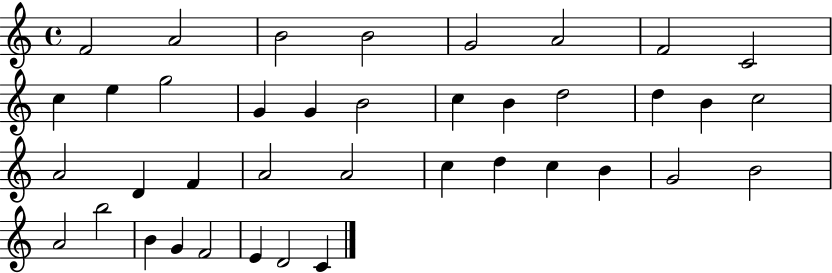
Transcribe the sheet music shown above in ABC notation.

X:1
T:
M:C
L:1/8
K:C
F4 A4 | B4 B4 | G4 A4 | F4 C4 |
c2 e2 g4 | G2 G2 B4 | c2 B2 d4 | d2 B2 c4 |
A4 D2 F2 | A4 A4 | c2 d2 c2 B2 | G4 B4 |
A4 b4 | B2 G2 F4 | E2 D4 C2 |]